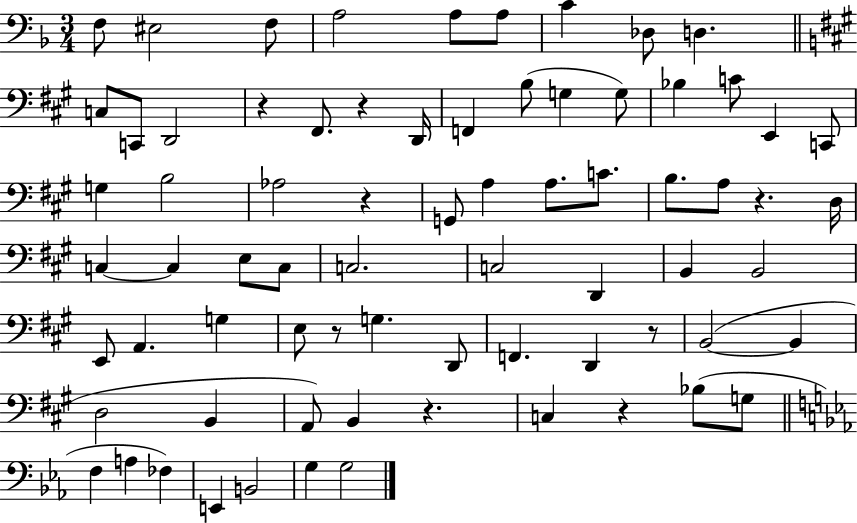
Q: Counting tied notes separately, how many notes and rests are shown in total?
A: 73